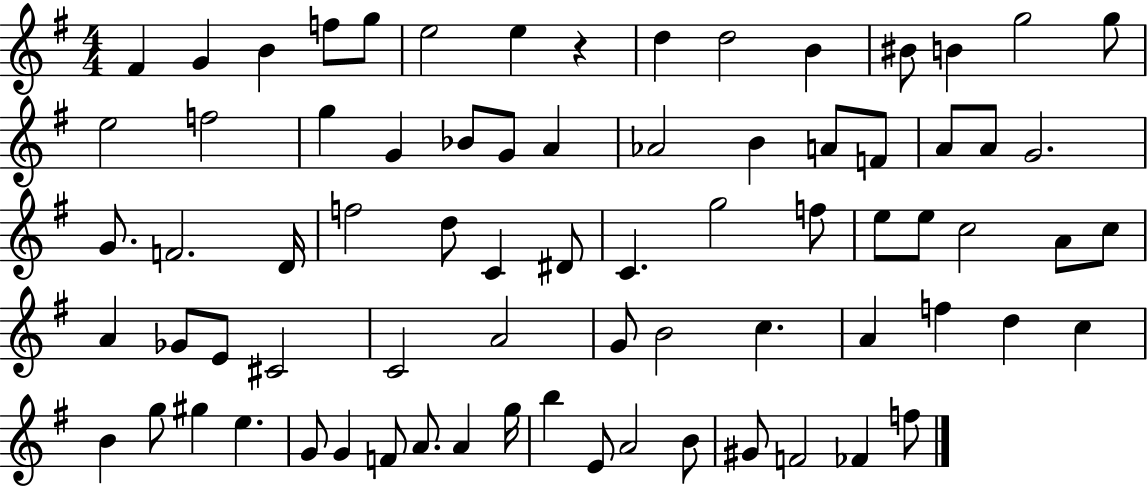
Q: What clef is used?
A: treble